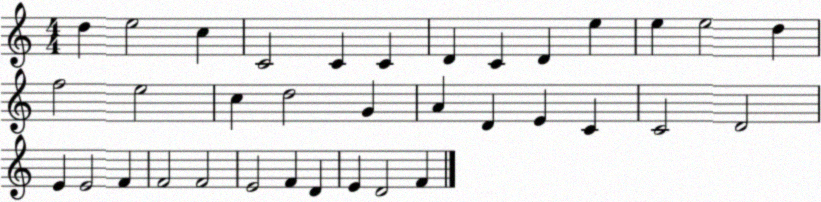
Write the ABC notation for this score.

X:1
T:
M:4/4
L:1/8
K:C
d2 e4 c2 | C4 C2 C2 | D2 C2 D2 e2 | e2 e4 d2 |
f4 e4 | c2 d4 G2 | A2 D2 E2 C2 | C4 D4 |
E2 E4 F2 | F4 F4 | E4 F2 D2 | E2 D4 F2 |]